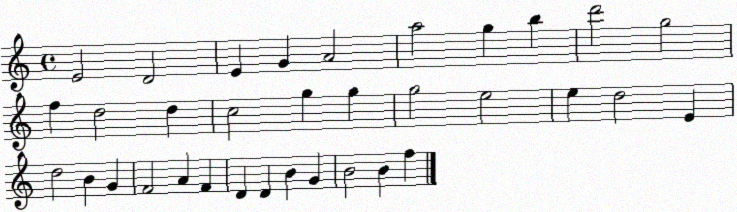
X:1
T:
M:C
L:1/8
K:C
E4 D4 | E2 G2 A4 | a4 g2 b2 | d'4 g4 |
f2 d4 d2 | c4 g2 g2 | g4 e4 | e2 d4 E2 |
d4 B2 G2 | F4 A2 F2 | D2 D2 B2 G2 | B4 B2 f2 |]